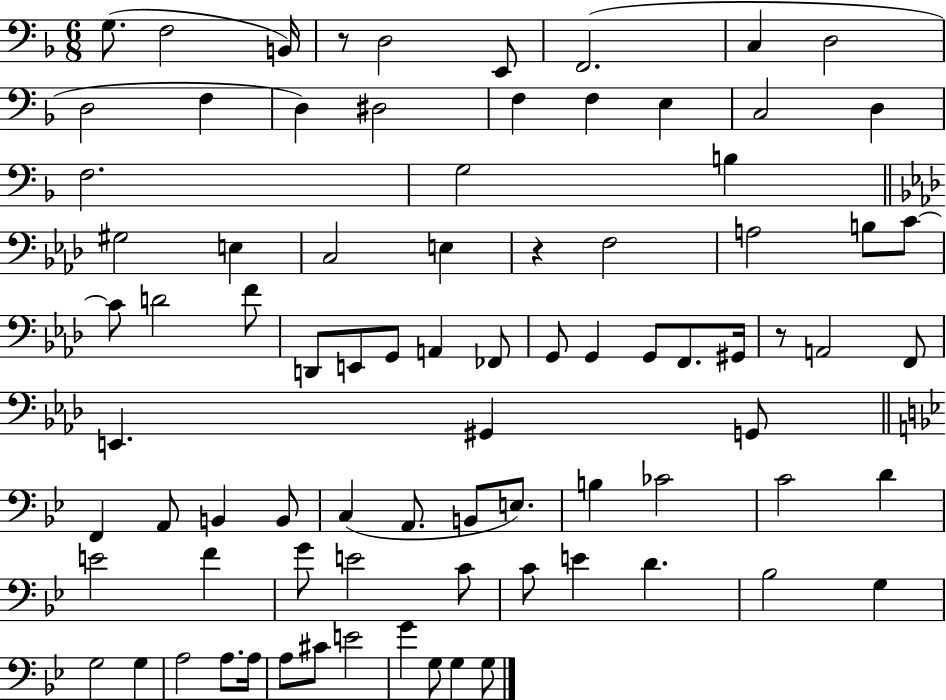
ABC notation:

X:1
T:
M:6/8
L:1/8
K:F clef=bass
(G,3/2 F,4 =B,,/2) | z D,4 E,, | (F,,6 | C,2 D,4 |
D,4 F,2 | D,2) ^D,4 | F,2 F,2 E,2 | C,4 D,2 |
F,6 | G,4 =B,2 ||
K:Ab clef=bass
^G,4 =E,2 | C,4 =E,2 | z2 F,4 | =A,4 =B, C- |
C =D4 F | =D,, =E,, G,, =A,,2 _F,, | G,, G,,2 G,, F,,3/2 ^G,,/2 | z =A,,4 F,, |
=E,,3 ^G,,2 =G,, ||
K:Gm clef=bass
F,,2 A,, =B,,2 =B,, | (C,2 A,,3/2 =B,, =E,3/2) | =B,2 _C4 | C4 D2 |
=E4 F2 | G =E4 C | C =E2 D3 | B,4 G,2 |
G,4 G,2 | A,4 A,3/2 A,/2 | A, ^C =E4 | G2 G, G,2 G, |]